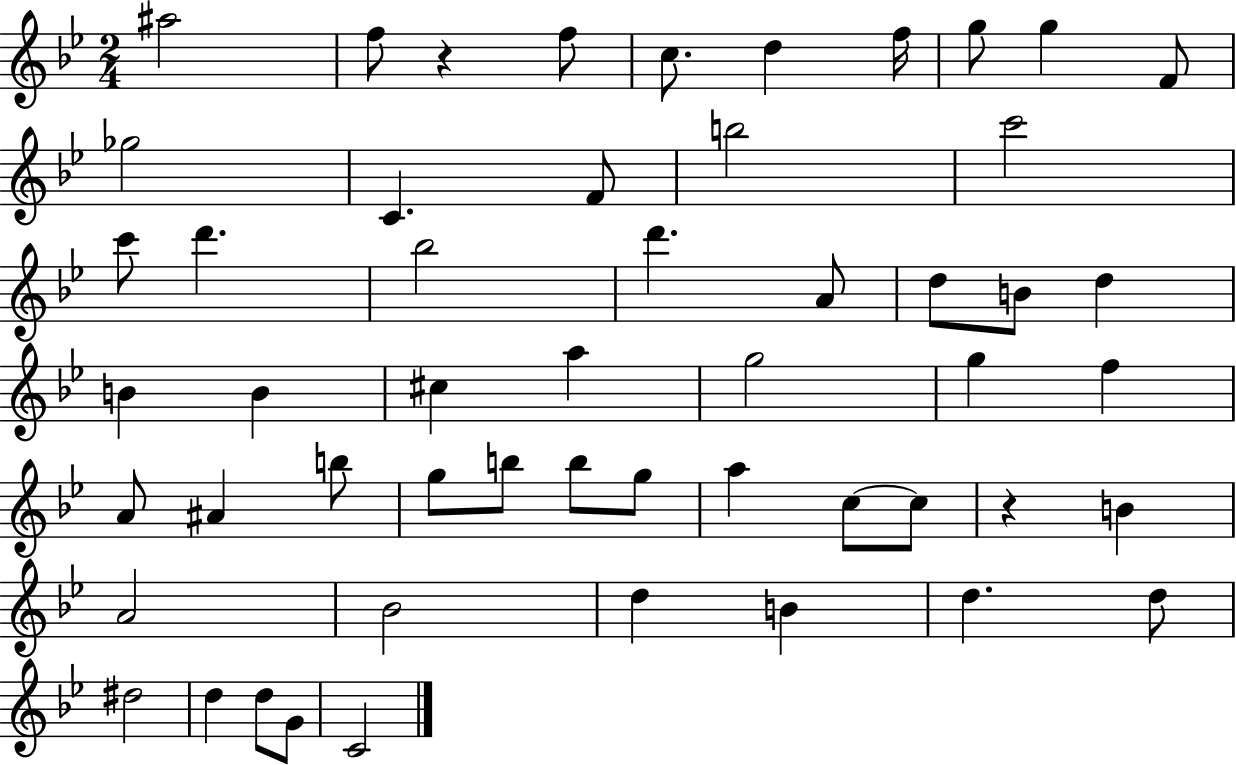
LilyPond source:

{
  \clef treble
  \numericTimeSignature
  \time 2/4
  \key bes \major
  ais''2 | f''8 r4 f''8 | c''8. d''4 f''16 | g''8 g''4 f'8 | \break ges''2 | c'4. f'8 | b''2 | c'''2 | \break c'''8 d'''4. | bes''2 | d'''4. a'8 | d''8 b'8 d''4 | \break b'4 b'4 | cis''4 a''4 | g''2 | g''4 f''4 | \break a'8 ais'4 b''8 | g''8 b''8 b''8 g''8 | a''4 c''8~ c''8 | r4 b'4 | \break a'2 | bes'2 | d''4 b'4 | d''4. d''8 | \break dis''2 | d''4 d''8 g'8 | c'2 | \bar "|."
}